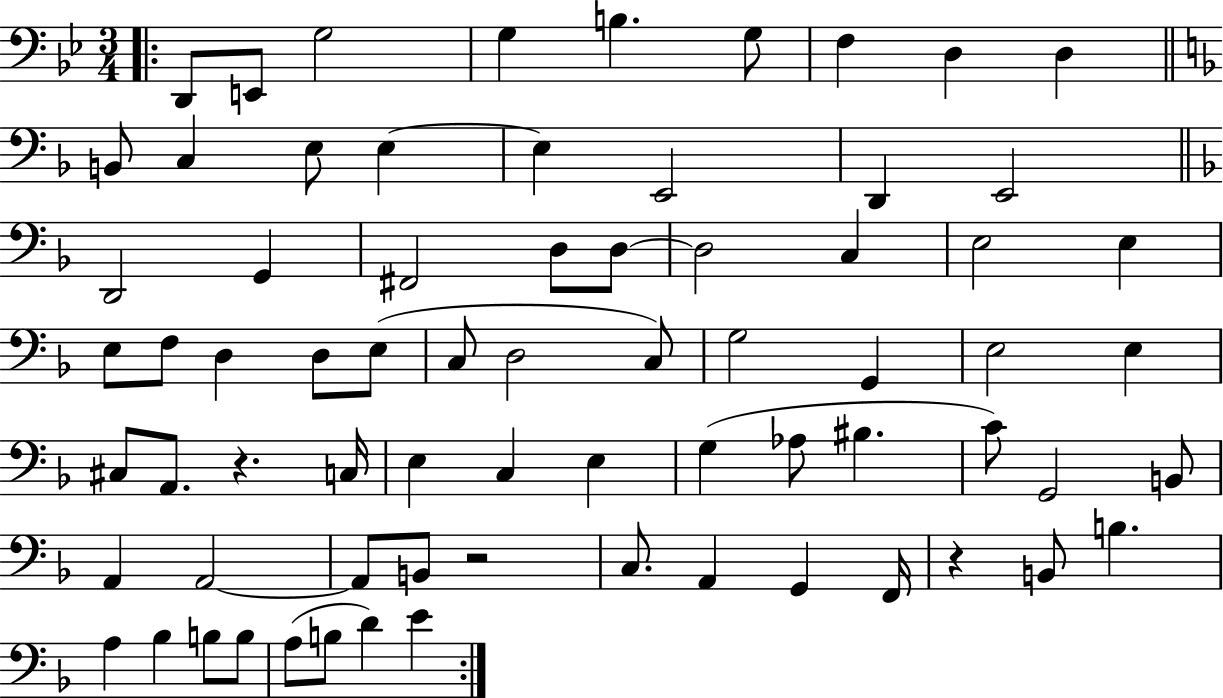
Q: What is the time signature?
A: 3/4